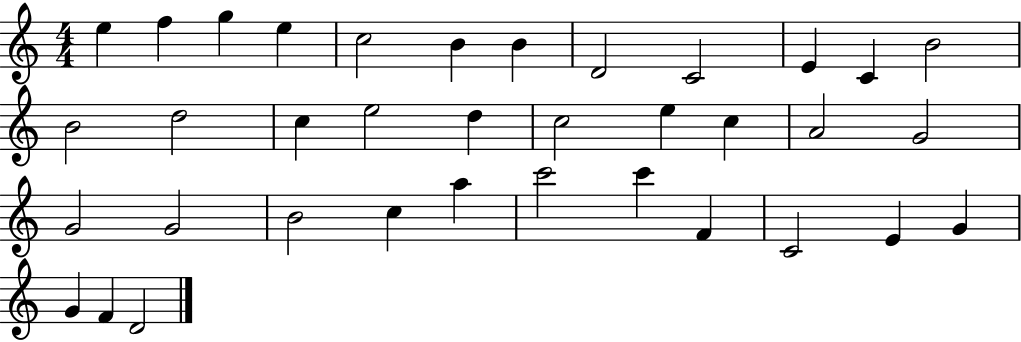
E5/q F5/q G5/q E5/q C5/h B4/q B4/q D4/h C4/h E4/q C4/q B4/h B4/h D5/h C5/q E5/h D5/q C5/h E5/q C5/q A4/h G4/h G4/h G4/h B4/h C5/q A5/q C6/h C6/q F4/q C4/h E4/q G4/q G4/q F4/q D4/h